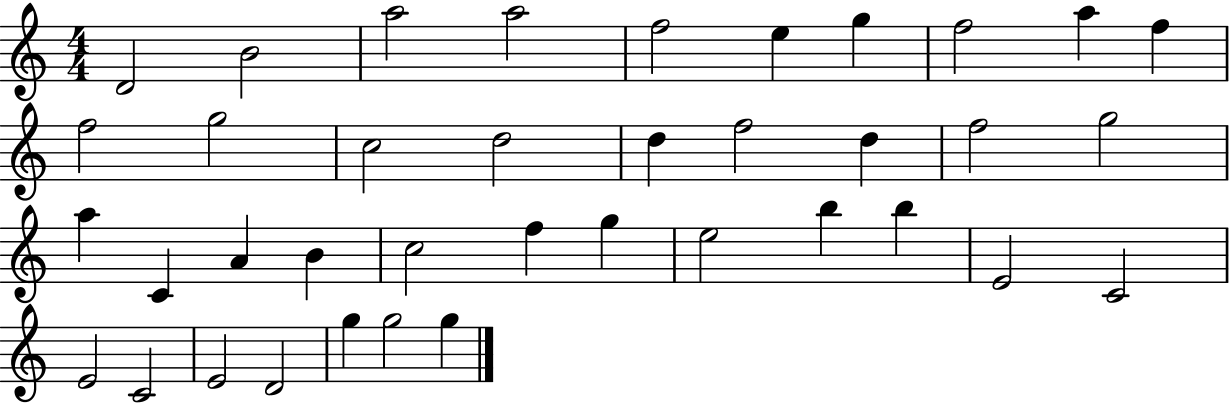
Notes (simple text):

D4/h B4/h A5/h A5/h F5/h E5/q G5/q F5/h A5/q F5/q F5/h G5/h C5/h D5/h D5/q F5/h D5/q F5/h G5/h A5/q C4/q A4/q B4/q C5/h F5/q G5/q E5/h B5/q B5/q E4/h C4/h E4/h C4/h E4/h D4/h G5/q G5/h G5/q